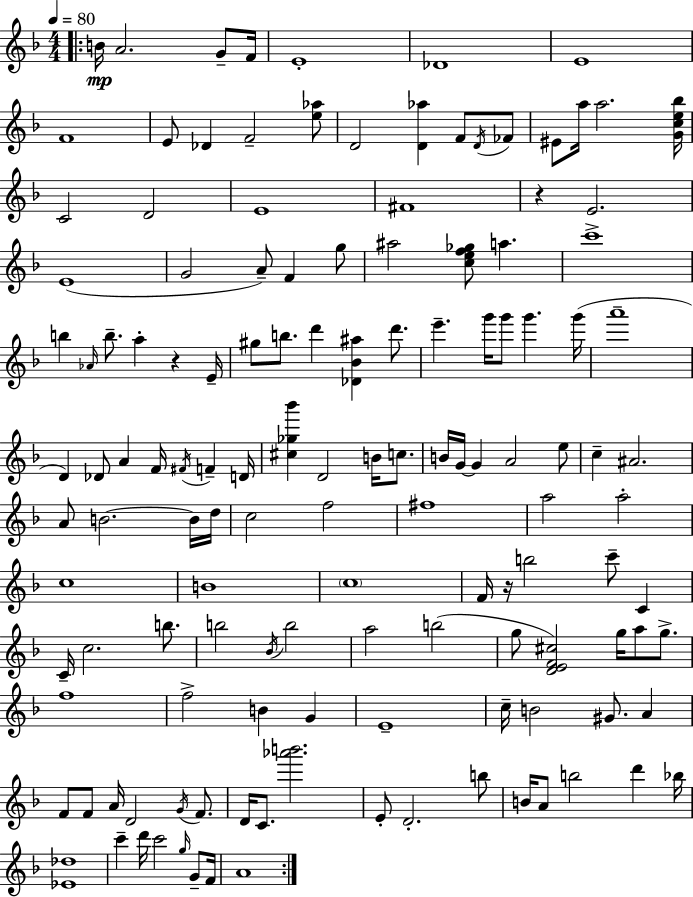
B4/s A4/h. G4/e F4/s E4/w Db4/w E4/w F4/w E4/e Db4/q F4/h [E5,Ab5]/e D4/h [D4,Ab5]/q F4/e {D4/s} Fb4/e E#4/e A5/s A5/h. [G4,C5,E5,Bb5]/s C4/h D4/h E4/w F#4/w R/q E4/h. E4/w G4/h A4/e F4/q G5/e A#5/h [C5,E5,F5,Gb5]/e A5/q. C6/w B5/q {Ab4/s} B5/e. A5/q R/q E4/s G#5/e B5/e. D6/q [Db4,Bb4,A#5]/q D6/e. E6/q. G6/s G6/e G6/q. G6/s A6/w D4/q Db4/e A4/q F4/s {F#4/s} F4/q D4/s [C#5,Gb5,Bb6]/q D4/h B4/s C5/e. B4/s G4/s G4/q A4/h E5/e C5/q A#4/h. A4/e B4/h. B4/s D5/s C5/h F5/h F#5/w A5/h A5/h C5/w B4/w C5/w F4/s R/s B5/h C6/e C4/q C4/s C5/h. B5/e. B5/h {Bb4/s} B5/h A5/h B5/h G5/e [D4,E4,F4,C#5]/h G5/s A5/e G5/e. F5/w F5/h B4/q G4/q E4/w C5/s B4/h G#4/e. A4/q F4/e F4/e A4/s D4/h {G4/s} F4/e. D4/s C4/e. [Ab6,B6]/h. E4/e D4/h. B5/e B4/s A4/e B5/h D6/q Bb5/s [Eb4,Db5]/w C6/q D6/s C6/h {G5/s} G4/e F4/s A4/w